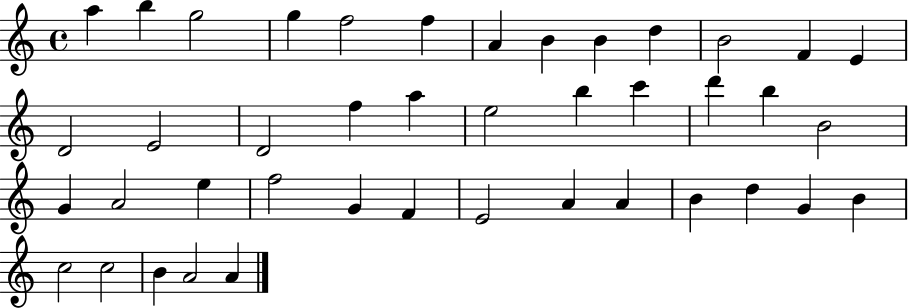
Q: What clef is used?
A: treble